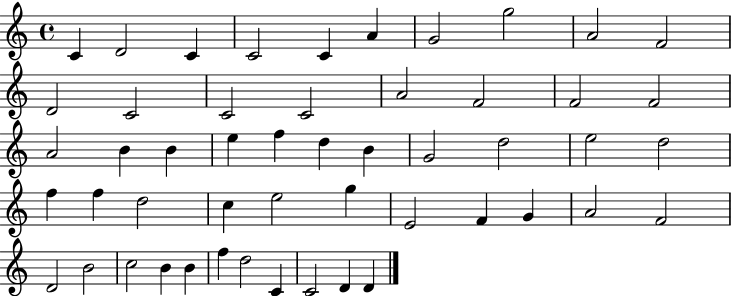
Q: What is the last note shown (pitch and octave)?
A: D4